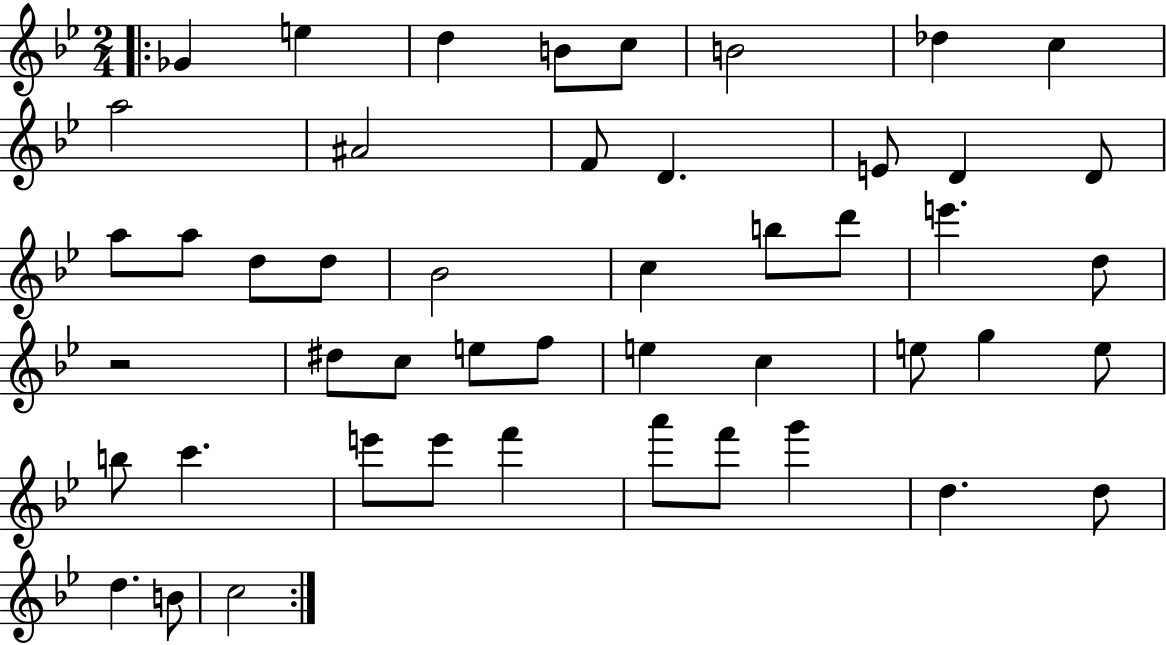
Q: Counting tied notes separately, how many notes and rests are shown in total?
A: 48